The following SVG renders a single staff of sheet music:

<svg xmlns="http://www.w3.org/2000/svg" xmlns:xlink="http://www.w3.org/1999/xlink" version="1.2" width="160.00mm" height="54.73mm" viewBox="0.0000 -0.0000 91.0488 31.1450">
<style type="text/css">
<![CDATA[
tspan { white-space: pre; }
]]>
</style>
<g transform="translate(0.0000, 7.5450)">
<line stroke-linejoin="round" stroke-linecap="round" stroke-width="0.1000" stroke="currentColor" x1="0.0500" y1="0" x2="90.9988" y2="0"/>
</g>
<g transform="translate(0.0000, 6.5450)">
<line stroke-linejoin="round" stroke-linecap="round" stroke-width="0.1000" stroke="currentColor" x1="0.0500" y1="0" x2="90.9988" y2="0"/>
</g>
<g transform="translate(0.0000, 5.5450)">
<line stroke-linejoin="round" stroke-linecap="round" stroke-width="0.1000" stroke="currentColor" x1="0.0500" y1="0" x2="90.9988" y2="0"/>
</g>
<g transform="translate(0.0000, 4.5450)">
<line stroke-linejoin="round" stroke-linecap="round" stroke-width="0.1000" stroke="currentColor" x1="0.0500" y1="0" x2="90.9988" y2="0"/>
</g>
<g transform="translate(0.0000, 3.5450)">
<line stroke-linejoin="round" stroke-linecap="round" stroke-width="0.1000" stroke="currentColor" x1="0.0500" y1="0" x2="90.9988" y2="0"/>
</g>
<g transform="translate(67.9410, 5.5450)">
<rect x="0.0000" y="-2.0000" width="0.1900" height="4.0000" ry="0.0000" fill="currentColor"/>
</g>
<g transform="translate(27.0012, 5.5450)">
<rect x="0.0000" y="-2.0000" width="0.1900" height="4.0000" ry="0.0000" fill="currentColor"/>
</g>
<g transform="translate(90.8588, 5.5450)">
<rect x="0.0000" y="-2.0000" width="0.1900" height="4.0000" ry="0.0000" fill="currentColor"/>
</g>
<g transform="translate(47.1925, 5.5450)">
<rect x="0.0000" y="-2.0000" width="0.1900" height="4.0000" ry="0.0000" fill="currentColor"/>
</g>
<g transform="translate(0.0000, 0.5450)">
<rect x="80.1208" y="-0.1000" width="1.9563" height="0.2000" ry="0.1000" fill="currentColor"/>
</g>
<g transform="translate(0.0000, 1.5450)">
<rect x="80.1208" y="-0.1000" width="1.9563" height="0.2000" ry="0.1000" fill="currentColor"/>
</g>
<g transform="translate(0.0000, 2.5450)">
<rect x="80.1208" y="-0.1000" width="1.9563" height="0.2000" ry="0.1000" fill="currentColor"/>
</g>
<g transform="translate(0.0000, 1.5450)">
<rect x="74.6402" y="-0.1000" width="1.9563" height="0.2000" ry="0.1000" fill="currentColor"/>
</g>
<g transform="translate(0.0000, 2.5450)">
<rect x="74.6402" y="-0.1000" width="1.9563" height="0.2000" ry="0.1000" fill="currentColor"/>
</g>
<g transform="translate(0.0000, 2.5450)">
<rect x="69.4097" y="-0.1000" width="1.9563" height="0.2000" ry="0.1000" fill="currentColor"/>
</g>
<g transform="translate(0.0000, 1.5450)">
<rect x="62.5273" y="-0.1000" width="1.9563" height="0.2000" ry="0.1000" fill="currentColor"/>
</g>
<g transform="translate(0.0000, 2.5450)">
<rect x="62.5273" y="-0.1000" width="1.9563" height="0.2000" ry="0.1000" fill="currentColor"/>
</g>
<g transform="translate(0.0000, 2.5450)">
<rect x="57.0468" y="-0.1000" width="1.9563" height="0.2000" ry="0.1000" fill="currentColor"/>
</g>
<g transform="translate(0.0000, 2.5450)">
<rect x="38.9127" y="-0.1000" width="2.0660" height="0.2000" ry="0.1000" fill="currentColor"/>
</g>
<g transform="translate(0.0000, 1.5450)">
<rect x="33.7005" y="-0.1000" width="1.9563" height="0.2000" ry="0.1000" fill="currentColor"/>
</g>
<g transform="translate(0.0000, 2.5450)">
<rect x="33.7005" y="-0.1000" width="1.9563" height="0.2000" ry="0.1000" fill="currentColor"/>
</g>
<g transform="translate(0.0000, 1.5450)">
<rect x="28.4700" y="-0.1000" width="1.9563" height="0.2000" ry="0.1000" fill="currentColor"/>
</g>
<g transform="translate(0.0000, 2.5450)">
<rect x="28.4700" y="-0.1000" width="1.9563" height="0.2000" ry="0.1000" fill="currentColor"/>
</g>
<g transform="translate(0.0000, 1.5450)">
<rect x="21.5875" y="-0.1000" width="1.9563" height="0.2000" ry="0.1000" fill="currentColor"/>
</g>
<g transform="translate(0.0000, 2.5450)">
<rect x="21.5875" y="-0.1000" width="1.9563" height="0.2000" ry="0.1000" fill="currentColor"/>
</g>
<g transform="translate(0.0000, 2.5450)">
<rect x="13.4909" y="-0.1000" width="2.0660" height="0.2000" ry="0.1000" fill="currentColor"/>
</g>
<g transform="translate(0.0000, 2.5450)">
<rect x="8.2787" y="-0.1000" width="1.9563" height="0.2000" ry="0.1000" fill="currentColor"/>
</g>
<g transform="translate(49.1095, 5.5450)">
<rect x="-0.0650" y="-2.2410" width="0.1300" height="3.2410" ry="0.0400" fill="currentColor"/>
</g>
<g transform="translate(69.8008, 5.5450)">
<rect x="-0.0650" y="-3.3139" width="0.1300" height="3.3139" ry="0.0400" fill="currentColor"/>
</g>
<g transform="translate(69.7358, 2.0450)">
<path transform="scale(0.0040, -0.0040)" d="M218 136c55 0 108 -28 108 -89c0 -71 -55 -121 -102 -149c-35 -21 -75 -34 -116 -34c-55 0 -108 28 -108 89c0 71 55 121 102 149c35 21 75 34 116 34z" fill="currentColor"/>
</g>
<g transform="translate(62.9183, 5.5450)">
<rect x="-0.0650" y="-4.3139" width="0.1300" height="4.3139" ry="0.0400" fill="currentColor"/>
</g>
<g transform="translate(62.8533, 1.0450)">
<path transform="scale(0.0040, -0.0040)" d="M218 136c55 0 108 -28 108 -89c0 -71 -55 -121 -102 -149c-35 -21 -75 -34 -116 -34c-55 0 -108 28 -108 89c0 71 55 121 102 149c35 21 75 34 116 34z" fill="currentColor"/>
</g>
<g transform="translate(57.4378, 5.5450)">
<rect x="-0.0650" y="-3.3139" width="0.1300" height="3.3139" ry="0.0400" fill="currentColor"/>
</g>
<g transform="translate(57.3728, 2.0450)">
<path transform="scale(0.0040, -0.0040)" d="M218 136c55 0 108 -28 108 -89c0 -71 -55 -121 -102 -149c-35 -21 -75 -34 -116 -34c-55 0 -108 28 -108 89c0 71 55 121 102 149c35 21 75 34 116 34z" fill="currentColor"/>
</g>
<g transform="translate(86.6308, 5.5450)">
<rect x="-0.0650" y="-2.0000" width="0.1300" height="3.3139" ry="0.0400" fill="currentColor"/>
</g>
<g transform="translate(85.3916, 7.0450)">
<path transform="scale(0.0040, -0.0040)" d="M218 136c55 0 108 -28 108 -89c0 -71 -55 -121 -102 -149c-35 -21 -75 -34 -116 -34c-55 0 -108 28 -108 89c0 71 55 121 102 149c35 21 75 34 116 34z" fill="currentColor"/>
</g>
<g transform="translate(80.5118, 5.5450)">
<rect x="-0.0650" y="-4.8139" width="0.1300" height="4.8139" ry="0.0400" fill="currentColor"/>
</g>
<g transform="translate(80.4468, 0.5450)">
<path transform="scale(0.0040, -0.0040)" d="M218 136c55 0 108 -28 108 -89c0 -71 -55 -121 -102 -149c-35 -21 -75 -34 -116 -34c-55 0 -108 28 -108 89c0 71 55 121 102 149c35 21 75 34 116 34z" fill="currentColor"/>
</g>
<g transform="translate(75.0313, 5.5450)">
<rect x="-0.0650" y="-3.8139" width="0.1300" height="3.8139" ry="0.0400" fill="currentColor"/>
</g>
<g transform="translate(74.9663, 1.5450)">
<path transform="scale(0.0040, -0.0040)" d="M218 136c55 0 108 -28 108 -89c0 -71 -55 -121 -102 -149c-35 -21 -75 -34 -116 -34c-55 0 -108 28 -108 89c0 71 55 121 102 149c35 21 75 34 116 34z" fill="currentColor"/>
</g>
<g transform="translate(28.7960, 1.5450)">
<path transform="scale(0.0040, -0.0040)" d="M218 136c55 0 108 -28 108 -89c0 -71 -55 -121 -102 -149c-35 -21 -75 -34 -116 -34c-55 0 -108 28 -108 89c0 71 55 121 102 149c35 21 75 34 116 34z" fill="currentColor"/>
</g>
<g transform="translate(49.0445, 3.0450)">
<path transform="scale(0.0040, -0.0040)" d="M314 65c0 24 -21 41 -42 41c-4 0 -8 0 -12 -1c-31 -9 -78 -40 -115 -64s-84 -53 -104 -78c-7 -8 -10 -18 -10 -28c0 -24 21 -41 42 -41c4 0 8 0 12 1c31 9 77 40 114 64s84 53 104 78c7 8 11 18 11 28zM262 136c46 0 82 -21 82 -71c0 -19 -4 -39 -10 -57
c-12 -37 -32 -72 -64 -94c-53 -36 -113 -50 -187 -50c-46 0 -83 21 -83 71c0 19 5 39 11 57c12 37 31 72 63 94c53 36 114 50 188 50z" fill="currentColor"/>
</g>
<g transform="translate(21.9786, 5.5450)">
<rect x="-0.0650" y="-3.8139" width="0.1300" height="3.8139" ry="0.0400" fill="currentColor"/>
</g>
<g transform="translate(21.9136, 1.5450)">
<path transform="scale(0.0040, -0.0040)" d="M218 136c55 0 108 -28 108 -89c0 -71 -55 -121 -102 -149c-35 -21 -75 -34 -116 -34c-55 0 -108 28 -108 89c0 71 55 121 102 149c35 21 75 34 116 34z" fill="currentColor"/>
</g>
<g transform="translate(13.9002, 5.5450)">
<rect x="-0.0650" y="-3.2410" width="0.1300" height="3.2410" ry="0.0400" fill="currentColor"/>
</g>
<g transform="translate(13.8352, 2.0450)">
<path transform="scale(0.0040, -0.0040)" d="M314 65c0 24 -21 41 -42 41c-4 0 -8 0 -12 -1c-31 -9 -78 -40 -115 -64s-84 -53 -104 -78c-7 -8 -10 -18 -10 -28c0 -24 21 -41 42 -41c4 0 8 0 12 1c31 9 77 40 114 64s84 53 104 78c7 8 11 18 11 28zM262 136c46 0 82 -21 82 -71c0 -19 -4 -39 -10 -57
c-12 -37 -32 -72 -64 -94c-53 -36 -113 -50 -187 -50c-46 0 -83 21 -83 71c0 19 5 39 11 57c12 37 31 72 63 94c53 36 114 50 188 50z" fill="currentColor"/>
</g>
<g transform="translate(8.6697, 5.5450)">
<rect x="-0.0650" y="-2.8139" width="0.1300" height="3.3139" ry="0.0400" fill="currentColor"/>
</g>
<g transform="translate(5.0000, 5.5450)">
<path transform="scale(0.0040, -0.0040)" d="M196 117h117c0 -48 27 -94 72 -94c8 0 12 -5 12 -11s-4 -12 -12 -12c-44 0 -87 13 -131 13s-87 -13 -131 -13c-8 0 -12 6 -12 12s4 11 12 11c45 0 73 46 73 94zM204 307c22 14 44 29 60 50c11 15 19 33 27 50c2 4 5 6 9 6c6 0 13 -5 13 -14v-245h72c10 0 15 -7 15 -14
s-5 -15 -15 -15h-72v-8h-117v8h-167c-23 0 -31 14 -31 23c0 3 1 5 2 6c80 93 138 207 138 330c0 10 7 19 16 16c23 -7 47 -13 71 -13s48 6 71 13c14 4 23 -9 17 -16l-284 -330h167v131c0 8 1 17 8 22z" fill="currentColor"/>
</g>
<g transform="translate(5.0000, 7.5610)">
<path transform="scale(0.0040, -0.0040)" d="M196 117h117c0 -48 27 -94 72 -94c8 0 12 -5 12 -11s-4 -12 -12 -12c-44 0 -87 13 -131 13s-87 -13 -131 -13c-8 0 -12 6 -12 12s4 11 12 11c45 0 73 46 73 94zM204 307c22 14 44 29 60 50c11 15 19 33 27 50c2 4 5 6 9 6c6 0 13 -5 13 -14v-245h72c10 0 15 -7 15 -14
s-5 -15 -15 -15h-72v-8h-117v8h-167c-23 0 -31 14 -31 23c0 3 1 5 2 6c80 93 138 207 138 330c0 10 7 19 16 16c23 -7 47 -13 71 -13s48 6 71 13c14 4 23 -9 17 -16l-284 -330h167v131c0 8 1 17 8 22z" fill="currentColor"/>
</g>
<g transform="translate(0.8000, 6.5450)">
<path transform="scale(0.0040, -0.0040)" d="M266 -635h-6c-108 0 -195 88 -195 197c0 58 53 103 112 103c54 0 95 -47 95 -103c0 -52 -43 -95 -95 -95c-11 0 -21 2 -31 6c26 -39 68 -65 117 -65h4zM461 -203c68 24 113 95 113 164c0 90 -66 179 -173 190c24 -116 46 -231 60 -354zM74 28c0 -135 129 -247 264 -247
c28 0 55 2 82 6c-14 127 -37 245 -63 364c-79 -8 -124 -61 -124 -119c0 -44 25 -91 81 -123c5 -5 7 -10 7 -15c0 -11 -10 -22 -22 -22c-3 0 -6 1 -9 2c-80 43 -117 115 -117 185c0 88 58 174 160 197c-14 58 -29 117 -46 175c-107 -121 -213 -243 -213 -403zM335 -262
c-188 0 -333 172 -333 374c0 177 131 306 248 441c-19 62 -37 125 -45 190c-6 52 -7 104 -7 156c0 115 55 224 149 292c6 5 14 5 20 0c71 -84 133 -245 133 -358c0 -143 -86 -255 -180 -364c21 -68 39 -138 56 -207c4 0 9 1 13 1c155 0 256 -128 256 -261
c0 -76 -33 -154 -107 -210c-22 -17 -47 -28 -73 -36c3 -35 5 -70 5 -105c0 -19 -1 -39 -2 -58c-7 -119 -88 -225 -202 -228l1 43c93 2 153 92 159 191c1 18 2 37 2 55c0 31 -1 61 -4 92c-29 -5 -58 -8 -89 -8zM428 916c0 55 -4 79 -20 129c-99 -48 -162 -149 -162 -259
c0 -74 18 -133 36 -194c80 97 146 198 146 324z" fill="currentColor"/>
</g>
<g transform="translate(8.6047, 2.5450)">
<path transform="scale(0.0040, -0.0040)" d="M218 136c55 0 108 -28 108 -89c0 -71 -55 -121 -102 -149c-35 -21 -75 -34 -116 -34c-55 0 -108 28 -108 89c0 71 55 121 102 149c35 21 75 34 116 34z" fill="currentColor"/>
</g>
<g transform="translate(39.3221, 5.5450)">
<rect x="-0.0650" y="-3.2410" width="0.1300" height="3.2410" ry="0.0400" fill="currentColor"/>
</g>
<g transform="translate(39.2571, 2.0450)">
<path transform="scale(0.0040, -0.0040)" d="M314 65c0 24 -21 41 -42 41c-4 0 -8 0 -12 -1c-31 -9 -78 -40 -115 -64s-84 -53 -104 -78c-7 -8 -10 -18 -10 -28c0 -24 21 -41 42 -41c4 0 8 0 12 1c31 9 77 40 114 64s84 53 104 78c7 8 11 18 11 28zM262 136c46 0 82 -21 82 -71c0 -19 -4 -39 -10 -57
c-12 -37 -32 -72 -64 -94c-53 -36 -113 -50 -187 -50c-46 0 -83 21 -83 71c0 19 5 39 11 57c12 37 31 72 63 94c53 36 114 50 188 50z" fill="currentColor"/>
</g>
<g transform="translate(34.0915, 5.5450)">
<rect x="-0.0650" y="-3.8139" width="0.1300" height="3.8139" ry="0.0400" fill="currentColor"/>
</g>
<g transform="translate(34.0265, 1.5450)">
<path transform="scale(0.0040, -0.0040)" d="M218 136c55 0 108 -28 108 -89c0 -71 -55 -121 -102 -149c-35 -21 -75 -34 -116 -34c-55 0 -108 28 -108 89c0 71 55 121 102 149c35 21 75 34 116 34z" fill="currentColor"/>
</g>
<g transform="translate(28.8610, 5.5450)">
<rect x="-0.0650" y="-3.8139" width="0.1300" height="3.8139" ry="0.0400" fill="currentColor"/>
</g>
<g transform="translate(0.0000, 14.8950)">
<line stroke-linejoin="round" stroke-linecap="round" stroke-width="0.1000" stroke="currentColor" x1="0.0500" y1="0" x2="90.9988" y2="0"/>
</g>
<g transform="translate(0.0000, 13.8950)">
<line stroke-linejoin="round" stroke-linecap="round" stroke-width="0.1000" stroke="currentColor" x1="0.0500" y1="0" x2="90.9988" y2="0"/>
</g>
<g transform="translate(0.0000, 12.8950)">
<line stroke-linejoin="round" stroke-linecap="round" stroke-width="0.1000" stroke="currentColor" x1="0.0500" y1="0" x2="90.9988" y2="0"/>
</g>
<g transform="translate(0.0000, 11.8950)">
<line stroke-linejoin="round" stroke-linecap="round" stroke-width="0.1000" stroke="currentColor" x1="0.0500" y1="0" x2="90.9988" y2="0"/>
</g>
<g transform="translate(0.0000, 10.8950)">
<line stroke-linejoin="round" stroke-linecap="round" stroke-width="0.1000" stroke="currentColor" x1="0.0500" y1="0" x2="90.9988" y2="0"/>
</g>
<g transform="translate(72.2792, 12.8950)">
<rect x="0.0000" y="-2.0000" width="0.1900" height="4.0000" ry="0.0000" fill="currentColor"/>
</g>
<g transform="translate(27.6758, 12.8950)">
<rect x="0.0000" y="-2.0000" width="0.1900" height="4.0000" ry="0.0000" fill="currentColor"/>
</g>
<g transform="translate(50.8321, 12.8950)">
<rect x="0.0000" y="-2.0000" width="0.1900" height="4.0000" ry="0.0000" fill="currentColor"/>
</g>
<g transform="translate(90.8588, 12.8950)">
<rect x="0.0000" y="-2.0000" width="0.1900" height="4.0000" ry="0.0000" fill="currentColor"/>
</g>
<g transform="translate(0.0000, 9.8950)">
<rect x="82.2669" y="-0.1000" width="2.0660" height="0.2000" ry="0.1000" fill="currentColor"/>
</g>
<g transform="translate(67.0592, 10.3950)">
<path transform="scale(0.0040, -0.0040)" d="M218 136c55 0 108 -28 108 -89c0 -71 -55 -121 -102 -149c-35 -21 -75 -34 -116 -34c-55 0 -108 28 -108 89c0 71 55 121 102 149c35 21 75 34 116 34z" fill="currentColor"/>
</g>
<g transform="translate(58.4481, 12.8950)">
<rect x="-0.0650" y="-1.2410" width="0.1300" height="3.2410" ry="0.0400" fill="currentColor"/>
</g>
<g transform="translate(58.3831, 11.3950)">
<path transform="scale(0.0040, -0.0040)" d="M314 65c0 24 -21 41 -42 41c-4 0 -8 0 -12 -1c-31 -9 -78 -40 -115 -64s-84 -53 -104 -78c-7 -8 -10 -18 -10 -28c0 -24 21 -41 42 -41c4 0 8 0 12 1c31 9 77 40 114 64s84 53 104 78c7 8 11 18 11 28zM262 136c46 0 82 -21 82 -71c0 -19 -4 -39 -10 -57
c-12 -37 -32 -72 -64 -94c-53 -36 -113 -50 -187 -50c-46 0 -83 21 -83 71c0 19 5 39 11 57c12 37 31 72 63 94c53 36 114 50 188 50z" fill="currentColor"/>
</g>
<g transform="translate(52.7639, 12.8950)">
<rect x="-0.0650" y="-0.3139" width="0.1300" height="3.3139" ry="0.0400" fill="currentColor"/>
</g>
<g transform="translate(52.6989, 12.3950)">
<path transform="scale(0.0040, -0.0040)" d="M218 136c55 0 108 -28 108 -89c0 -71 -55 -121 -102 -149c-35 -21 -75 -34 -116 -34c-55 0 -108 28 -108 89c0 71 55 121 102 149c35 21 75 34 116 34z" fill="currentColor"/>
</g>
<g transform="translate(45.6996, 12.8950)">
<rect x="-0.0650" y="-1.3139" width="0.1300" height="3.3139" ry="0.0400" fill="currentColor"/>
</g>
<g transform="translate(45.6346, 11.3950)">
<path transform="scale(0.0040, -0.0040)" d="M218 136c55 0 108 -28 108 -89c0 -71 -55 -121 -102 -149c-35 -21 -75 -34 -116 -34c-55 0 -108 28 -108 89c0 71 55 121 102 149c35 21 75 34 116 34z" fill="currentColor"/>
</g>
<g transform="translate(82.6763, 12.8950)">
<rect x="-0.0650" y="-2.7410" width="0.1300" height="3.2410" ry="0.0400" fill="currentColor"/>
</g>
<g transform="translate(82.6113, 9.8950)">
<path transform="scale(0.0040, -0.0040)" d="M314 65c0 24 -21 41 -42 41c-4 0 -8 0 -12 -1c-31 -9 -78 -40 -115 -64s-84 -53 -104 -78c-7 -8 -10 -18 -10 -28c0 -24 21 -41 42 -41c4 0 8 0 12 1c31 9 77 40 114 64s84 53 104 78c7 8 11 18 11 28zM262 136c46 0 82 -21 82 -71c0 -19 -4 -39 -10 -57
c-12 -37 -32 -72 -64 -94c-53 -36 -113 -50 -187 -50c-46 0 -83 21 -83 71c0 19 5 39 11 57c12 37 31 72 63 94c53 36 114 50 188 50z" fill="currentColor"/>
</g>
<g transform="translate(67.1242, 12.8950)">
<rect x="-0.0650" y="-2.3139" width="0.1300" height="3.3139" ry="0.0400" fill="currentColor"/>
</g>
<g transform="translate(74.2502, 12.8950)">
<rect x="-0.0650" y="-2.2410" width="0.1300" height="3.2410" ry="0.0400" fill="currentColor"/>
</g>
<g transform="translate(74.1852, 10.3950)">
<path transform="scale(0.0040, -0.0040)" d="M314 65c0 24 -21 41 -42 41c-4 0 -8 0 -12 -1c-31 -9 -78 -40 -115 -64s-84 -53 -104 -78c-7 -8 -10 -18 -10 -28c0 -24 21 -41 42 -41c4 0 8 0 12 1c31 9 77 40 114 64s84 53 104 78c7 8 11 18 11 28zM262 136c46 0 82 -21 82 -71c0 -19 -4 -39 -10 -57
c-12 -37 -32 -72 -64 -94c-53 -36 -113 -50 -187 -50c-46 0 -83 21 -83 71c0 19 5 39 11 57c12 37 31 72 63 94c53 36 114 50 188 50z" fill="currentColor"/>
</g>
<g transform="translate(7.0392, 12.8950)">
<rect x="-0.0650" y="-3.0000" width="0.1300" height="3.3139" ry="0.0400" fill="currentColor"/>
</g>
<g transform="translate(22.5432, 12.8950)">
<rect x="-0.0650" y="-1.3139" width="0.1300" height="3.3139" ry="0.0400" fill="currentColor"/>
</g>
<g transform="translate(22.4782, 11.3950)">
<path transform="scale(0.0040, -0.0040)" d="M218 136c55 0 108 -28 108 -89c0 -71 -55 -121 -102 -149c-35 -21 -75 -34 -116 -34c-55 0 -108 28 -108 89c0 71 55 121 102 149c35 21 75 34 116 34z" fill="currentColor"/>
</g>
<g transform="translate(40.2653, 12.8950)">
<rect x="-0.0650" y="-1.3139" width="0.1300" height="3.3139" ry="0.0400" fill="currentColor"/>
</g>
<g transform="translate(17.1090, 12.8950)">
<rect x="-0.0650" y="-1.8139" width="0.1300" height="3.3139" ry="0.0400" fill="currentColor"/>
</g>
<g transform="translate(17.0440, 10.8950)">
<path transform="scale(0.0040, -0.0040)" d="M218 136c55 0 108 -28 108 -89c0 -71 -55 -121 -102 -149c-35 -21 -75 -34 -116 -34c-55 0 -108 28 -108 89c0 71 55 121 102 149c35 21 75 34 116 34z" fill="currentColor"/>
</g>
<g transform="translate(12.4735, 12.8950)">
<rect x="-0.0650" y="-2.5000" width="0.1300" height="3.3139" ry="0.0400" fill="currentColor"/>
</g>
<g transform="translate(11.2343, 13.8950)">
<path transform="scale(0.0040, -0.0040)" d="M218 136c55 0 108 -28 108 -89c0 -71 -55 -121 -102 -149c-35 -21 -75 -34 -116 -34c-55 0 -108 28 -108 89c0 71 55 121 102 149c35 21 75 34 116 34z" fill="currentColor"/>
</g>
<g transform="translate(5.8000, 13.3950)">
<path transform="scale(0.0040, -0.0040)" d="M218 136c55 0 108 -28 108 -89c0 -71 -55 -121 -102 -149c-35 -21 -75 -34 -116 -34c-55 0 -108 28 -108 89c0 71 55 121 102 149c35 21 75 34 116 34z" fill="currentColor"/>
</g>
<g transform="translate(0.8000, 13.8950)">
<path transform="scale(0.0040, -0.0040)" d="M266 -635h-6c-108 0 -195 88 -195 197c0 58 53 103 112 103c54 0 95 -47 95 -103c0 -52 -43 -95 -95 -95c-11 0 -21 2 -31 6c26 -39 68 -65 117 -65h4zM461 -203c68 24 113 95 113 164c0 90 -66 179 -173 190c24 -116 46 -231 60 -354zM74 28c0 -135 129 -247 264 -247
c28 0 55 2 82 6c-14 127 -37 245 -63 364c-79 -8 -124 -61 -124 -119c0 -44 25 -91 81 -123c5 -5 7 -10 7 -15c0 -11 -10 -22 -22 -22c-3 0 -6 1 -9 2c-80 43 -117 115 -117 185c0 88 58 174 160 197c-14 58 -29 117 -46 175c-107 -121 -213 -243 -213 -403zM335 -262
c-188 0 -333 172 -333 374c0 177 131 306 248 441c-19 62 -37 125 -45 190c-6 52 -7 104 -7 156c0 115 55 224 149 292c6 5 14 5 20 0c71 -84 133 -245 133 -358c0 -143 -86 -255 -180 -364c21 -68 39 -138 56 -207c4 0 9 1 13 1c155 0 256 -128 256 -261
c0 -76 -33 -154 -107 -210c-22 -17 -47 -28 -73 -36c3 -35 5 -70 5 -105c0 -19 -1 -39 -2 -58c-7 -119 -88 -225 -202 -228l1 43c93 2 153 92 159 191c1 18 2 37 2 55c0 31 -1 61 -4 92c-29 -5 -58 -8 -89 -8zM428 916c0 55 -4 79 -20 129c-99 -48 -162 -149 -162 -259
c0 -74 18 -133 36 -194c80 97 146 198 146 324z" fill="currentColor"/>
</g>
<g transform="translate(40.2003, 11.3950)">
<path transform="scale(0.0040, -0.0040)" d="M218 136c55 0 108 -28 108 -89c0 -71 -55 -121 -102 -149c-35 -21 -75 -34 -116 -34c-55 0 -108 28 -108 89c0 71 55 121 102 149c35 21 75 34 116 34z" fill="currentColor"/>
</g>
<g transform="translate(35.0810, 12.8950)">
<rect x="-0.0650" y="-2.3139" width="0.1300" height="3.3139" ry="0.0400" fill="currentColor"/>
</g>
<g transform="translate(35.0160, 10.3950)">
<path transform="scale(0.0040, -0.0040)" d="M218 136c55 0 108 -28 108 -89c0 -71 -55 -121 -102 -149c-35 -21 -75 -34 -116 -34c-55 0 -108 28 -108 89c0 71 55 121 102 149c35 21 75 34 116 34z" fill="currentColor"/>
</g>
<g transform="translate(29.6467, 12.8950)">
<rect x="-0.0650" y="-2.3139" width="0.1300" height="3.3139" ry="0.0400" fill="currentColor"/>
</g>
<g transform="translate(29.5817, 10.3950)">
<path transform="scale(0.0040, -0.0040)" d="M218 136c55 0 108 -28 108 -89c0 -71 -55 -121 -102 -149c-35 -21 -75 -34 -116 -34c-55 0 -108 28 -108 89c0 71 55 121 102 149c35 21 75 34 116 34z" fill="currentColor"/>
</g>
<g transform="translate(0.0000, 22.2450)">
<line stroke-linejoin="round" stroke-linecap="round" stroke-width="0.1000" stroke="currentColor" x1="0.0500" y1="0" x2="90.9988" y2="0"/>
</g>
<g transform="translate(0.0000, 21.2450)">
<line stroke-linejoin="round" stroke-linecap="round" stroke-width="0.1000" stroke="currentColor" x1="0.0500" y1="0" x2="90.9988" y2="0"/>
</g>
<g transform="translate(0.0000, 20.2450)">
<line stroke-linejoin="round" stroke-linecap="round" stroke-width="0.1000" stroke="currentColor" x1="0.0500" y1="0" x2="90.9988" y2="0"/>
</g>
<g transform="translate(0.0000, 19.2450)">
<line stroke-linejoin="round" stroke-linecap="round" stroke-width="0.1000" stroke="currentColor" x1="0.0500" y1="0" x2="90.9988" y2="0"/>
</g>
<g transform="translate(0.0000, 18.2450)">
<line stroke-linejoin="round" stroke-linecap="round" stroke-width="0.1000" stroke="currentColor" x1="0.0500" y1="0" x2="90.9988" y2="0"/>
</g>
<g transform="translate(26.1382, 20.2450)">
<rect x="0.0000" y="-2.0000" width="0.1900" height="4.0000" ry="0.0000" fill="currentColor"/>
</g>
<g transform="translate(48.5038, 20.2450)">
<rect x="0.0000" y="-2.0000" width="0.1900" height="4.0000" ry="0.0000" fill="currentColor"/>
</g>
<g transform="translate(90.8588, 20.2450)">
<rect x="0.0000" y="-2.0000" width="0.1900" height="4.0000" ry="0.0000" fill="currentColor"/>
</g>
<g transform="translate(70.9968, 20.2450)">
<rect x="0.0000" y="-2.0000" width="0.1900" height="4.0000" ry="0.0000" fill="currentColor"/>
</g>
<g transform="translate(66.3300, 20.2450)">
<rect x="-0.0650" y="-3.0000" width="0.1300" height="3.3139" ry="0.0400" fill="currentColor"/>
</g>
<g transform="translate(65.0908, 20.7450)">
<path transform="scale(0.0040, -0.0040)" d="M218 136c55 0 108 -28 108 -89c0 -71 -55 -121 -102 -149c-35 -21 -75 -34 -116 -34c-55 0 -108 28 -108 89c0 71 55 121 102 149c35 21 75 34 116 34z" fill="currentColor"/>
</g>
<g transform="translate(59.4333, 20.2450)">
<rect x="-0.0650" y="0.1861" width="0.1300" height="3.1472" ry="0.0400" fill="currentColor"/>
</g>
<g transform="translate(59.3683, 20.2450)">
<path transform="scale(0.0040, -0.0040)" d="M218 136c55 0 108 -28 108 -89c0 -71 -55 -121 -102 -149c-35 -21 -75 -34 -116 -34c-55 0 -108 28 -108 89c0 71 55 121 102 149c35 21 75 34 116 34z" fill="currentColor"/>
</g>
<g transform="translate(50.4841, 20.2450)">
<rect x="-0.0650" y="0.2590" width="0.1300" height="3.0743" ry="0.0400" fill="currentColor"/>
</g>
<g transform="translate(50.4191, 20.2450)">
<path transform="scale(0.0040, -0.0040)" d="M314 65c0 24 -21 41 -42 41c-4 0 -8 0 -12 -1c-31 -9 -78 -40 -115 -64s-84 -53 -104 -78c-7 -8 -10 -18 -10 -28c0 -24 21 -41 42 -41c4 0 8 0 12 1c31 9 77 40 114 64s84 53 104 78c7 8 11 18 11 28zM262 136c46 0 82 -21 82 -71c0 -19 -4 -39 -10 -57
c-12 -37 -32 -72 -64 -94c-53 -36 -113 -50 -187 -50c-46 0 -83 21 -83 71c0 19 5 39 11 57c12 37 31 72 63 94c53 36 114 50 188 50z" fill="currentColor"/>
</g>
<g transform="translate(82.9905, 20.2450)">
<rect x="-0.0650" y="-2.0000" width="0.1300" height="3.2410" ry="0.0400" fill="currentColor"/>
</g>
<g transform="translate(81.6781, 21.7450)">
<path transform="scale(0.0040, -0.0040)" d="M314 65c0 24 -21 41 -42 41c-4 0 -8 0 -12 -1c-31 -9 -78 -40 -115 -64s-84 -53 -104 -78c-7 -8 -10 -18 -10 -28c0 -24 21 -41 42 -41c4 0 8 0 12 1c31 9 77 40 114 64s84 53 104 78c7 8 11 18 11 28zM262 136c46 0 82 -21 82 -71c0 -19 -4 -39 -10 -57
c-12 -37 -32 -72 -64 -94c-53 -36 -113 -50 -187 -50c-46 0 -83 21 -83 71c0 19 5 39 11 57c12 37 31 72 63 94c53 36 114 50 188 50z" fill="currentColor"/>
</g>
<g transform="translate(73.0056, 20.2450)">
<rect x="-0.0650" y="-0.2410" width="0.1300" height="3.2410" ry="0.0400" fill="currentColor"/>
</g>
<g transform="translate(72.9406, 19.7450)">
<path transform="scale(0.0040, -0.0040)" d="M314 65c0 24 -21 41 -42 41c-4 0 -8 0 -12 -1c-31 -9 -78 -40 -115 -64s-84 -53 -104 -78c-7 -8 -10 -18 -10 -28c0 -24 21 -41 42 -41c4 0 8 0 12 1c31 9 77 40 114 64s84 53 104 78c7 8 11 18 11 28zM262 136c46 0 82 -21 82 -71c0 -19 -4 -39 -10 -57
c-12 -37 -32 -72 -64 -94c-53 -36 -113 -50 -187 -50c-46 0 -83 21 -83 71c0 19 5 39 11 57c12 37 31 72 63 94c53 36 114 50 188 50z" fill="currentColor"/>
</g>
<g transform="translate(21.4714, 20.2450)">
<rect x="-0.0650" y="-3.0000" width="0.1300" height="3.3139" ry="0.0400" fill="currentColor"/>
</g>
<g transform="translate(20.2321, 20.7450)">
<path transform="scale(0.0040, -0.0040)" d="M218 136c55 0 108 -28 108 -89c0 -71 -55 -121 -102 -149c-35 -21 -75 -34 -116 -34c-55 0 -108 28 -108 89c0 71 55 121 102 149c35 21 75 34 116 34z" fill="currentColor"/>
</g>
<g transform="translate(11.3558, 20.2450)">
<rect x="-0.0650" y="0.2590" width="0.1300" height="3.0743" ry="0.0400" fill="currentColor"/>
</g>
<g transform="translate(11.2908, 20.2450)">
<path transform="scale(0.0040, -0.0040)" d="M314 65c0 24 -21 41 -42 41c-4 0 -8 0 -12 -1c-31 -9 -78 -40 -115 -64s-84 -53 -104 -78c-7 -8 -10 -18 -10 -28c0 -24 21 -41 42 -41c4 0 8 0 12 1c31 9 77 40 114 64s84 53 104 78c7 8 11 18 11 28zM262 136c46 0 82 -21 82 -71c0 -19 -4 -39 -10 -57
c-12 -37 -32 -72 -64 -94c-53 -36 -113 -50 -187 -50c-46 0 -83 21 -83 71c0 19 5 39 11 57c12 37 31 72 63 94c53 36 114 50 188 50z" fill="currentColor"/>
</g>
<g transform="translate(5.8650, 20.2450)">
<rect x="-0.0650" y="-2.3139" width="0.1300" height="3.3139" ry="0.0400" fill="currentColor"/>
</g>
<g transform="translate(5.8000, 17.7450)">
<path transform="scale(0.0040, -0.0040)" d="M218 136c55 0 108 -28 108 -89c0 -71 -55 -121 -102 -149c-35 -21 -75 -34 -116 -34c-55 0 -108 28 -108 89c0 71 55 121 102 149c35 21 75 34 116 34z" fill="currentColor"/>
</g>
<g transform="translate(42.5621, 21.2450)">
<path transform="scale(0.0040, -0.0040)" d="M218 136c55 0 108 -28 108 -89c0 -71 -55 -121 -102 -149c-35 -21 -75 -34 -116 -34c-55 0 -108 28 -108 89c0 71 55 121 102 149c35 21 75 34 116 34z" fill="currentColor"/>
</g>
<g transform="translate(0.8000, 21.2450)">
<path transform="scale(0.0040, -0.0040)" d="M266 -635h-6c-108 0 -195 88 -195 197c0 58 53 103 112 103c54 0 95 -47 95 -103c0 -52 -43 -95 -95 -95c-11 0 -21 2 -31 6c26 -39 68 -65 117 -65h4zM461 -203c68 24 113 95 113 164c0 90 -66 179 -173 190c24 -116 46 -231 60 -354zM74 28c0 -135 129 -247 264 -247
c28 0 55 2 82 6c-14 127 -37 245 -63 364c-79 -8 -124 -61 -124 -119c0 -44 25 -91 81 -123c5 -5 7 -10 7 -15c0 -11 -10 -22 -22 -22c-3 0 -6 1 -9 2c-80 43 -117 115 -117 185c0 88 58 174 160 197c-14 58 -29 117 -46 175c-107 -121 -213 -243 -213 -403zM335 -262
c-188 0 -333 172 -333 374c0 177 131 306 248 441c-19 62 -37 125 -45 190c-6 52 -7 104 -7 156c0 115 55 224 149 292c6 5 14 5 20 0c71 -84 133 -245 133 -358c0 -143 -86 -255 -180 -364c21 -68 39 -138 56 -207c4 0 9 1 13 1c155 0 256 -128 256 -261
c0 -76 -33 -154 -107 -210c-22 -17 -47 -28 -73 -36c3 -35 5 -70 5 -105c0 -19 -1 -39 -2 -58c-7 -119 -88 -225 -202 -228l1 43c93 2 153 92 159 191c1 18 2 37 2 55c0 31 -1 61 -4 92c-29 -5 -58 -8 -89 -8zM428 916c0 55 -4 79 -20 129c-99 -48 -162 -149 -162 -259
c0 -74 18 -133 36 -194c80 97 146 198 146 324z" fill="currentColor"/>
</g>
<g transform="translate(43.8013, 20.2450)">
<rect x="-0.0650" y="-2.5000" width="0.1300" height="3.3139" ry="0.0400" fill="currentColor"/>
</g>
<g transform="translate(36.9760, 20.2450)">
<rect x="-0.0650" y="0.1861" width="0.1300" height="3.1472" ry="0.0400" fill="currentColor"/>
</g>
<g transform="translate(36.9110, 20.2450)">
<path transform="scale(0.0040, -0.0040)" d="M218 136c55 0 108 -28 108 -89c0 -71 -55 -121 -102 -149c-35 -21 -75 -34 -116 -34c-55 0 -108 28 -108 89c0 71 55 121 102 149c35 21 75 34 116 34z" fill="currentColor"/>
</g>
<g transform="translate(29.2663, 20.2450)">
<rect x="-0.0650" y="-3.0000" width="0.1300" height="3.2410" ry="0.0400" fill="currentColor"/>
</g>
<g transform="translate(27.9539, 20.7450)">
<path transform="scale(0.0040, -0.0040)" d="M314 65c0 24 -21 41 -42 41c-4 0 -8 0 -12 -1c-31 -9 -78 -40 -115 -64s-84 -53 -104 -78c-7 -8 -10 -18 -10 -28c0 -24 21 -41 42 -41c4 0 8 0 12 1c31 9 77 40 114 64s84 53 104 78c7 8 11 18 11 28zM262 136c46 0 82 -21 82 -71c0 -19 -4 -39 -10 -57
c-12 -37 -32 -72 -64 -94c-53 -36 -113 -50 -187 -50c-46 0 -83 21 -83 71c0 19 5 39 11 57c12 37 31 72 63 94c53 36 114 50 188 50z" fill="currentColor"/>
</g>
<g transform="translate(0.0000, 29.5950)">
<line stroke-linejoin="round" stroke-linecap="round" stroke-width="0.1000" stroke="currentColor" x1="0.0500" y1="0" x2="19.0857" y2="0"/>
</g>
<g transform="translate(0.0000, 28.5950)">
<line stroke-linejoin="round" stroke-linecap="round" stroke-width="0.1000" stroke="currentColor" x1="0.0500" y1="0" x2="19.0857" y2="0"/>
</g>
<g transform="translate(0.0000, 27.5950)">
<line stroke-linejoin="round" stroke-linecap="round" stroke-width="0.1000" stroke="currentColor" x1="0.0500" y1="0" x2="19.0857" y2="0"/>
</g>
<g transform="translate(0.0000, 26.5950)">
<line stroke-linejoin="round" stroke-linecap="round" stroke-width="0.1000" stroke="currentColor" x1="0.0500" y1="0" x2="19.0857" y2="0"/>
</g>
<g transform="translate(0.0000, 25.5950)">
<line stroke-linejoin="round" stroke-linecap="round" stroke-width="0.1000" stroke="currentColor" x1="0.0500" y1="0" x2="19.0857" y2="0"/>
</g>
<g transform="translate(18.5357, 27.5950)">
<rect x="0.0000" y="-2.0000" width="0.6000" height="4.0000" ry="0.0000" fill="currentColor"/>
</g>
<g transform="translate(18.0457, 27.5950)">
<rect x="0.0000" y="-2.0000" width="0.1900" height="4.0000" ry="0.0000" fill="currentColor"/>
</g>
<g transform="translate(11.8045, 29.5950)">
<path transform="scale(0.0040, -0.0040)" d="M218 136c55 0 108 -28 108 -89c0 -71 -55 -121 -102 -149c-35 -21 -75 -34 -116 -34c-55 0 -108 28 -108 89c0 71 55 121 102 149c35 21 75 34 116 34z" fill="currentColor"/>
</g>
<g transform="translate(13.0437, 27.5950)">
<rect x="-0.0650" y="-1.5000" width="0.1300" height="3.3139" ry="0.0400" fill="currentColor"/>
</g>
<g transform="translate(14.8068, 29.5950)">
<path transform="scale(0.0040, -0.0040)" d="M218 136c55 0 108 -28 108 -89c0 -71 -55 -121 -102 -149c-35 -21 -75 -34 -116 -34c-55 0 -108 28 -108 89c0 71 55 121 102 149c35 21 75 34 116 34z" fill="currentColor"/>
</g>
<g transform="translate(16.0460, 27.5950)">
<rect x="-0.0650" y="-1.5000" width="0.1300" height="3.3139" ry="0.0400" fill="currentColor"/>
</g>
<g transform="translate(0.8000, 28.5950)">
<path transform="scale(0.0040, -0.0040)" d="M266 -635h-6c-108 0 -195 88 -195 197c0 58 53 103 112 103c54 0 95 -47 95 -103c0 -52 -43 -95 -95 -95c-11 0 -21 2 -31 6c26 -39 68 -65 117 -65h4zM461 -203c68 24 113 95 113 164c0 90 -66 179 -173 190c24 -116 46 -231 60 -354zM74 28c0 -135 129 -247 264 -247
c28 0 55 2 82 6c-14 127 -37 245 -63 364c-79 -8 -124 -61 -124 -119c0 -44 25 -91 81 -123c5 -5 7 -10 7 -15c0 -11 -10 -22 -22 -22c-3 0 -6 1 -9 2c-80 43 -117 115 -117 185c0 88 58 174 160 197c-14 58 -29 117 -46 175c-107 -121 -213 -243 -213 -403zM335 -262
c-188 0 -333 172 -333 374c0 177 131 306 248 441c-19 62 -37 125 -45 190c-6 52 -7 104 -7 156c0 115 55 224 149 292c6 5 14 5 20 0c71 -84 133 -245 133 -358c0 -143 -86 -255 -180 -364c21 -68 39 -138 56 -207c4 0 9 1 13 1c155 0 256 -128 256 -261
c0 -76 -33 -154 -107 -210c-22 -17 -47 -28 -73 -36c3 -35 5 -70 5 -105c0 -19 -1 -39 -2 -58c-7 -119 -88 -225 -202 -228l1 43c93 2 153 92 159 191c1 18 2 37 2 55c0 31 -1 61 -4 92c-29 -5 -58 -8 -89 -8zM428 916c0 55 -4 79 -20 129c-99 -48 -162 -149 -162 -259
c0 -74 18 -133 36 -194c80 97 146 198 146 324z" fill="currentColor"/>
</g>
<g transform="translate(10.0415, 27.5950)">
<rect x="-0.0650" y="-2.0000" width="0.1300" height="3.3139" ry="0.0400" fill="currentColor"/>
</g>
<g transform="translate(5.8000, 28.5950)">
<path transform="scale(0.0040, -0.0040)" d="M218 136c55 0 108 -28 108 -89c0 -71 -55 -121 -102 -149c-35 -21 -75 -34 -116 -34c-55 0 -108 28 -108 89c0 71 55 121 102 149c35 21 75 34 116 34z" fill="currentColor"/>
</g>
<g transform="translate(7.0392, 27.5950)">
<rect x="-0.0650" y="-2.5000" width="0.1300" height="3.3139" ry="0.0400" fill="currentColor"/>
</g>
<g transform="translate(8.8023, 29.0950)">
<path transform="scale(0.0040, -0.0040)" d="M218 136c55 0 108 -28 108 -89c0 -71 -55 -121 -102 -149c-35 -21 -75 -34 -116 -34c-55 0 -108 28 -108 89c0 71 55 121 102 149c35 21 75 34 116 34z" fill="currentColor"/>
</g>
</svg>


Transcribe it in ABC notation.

X:1
T:
M:4/4
L:1/8
K:C
a2 b4 c'2 | c'2 c'2 b4 | g4 b2 d'2 | b2 c'2 e'2 F2 |
A2 G2 f2 e2 | g2 g2 e2 e2 | c2 e4 g2 | g4 a4 |
g2 B4 A2 | A4 B2 G2 | B4 B2 A2 | c4 F4 |
G2 F2 E2 E2 |]